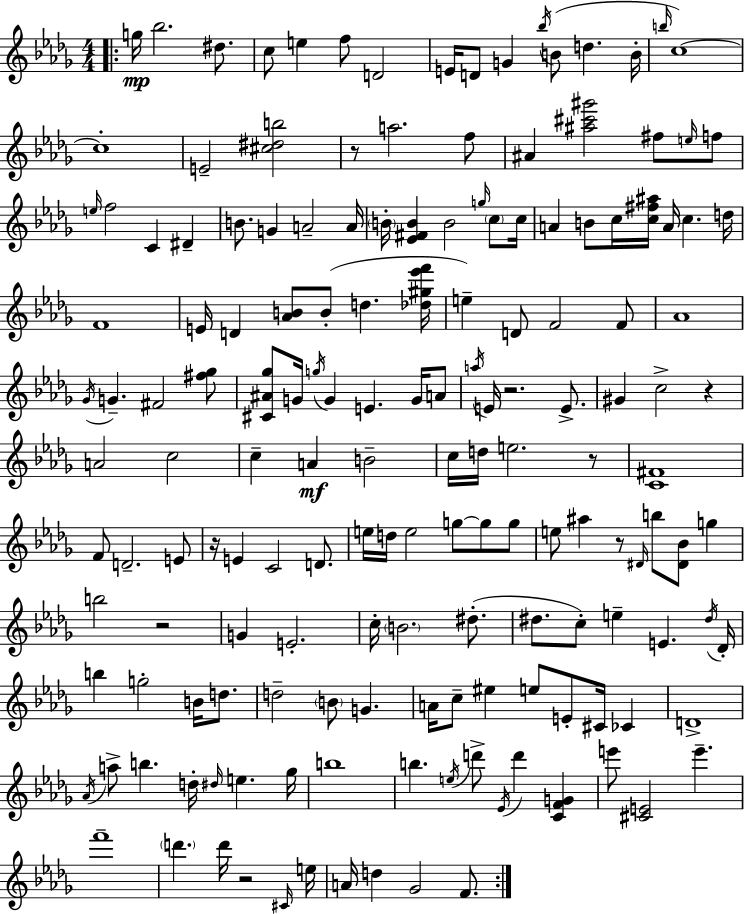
G5/s Bb5/h. D#5/e. C5/e E5/q F5/e D4/h E4/s D4/e G4/q {Bb5/s} B4/e D5/q. B4/s {B5/s} C5/w C5/w E4/h [C#5,D#5,B5]/h R/e A5/h. F5/e A#4/q [A#5,C#6,G#6]/h F#5/e {E5/s} F5/e {E5/s} F5/h C4/q D#4/q B4/e. G4/q A4/h A4/s B4/s [Eb4,F#4,B4]/q B4/h {G5/s} C5/e C5/s A4/q B4/e C5/s [C5,F#5,A#5]/s A4/s C5/q. D5/s F4/w E4/s D4/q [Ab4,B4]/e B4/e D5/q. [Db5,G#5,Eb6,F6]/s E5/q D4/e F4/h F4/e Ab4/w {Gb4/s} G4/q. F#4/h [F#5,Gb5]/e [C#4,A#4,Gb5]/e G4/s {G5/s} G4/q E4/q. G4/s A4/e {A5/s} E4/s R/h. E4/e. G#4/q C5/h R/q A4/h C5/h C5/q A4/q B4/h C5/s D5/s E5/h. R/e [C4,F#4]/w F4/e D4/h. E4/e R/s E4/q C4/h D4/e. E5/s D5/s E5/h G5/e G5/e G5/e E5/e A#5/q R/e {D#4/s} B5/e [D#4,Bb4]/e G5/q B5/h R/h G4/q E4/h. C5/s B4/h. D#5/e. D#5/e. C5/e E5/q E4/q. {D#5/s} Db4/s B5/q G5/h B4/s D5/e. D5/h B4/e G4/q. A4/s C5/e E#5/q E5/e E4/e C#4/s Cb4/q D4/w {Ab4/s} A5/e B5/q. D5/s {D#5/s} E5/q. Gb5/s B5/w B5/q. {E5/s} D6/e {Eb4/s} D6/q [C4,F4,G4]/q E6/e [C#4,E4]/h E6/q. F6/w D6/q. D6/s R/h {C#4/s} E5/s A4/s D5/q Gb4/h F4/e.